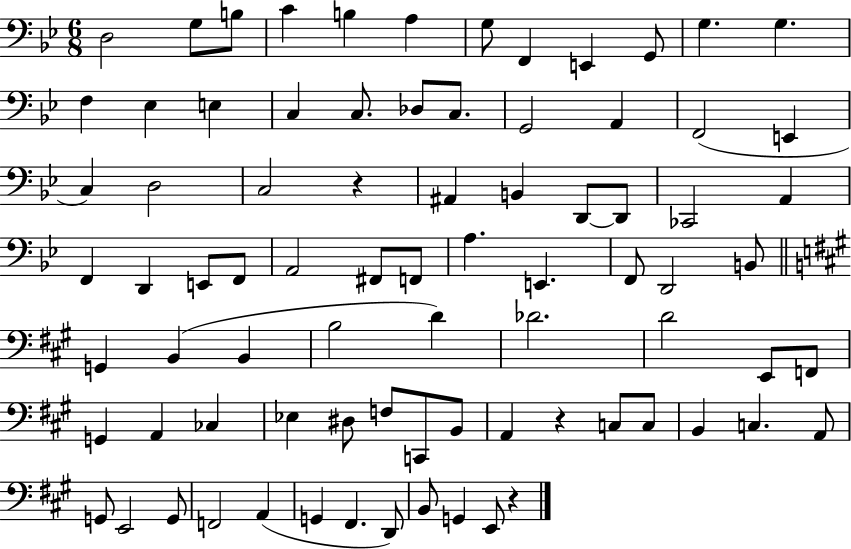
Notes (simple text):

D3/h G3/e B3/e C4/q B3/q A3/q G3/e F2/q E2/q G2/e G3/q. G3/q. F3/q Eb3/q E3/q C3/q C3/e. Db3/e C3/e. G2/h A2/q F2/h E2/q C3/q D3/h C3/h R/q A#2/q B2/q D2/e D2/e Cb2/h A2/q F2/q D2/q E2/e F2/e A2/h F#2/e F2/e A3/q. E2/q. F2/e D2/h B2/e G2/q B2/q B2/q B3/h D4/q Db4/h. D4/h E2/e F2/e G2/q A2/q Cb3/q Eb3/q D#3/e F3/e C2/e B2/e A2/q R/q C3/e C3/e B2/q C3/q. A2/e G2/e E2/h G2/e F2/h A2/q G2/q F#2/q. D2/e B2/e G2/q E2/e R/q